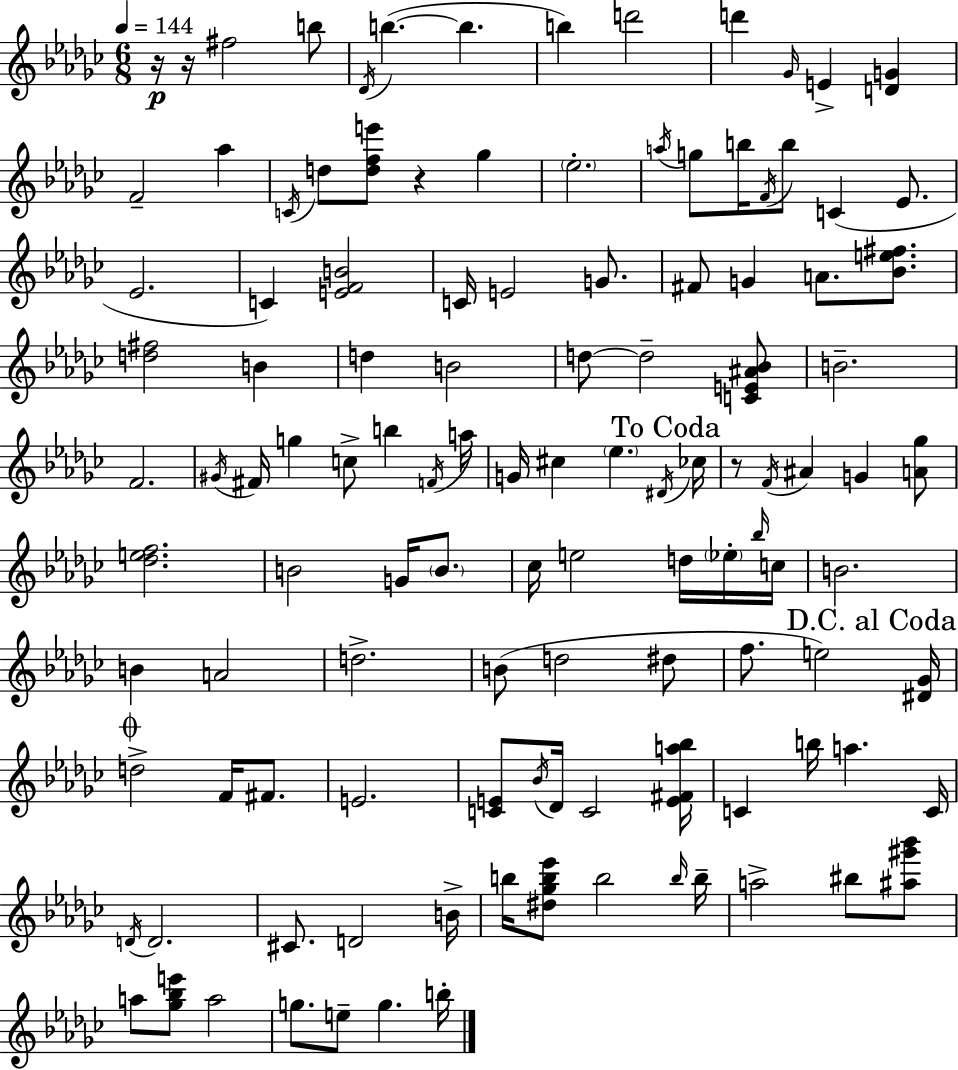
{
  \clef treble
  \numericTimeSignature
  \time 6/8
  \key ees \minor
  \tempo 4 = 144
  r16\p r16 fis''2 b''8 | \acciaccatura { des'16 }( b''4.~ b''4. | b''4) d'''2 | d'''4 \grace { ges'16 } e'4-> <d' g'>4 | \break f'2-- aes''4 | \acciaccatura { c'16 } d''8 <d'' f'' e'''>8 r4 ges''4 | \parenthesize ees''2.-. | \acciaccatura { a''16 } g''8 b''16 \acciaccatura { f'16 } b''8 c'4( ees'8. | \break ees'2. | c'4) <e' f' b'>2 | c'16 e'2 g'8. | fis'8 g'4 a'8. <bes' e'' fis''>8. | \break <d'' fis''>2 b'4 | d''4 b'2 | d''8~ d''2-- <c' e' ais' bes'>8 | b'2.-- | \break f'2. | \acciaccatura { gis'16 } fis'16 g''4 c''8-> b''4 \acciaccatura { f'16 } a''16 | g'16 cis''4 \parenthesize ees''4. \acciaccatura { dis'16 } ces''16 | \once \override Score.RehearsalMark.break-visibility = #begin-of-line-invisible \once \override Score.RehearsalMark.self-alignment-X = #RIGHT \mark "To Coda" r8 \acciaccatura { f'16 } ais'4 g'4 <a' ges''>8 | \break <des'' e'' f''>2. | b'2 g'16 \parenthesize b'8. | ces''16 e''2 d''16 \parenthesize ees''16-. \grace { bes''16 } c''16 | b'2. | \break b'4 a'2 | d''2.-> | b'8( d''2 dis''8 | f''8. e''2) <dis' ges'>16 | \break \once \override Score.RehearsalMark.break-visibility = #begin-of-line-invisible \once \override Score.RehearsalMark.self-alignment-X = #RIGHT \mark "D.C. al Coda" <>^\markup { \musicglyph "scripts.coda" } d''2-> f'16 fis'8. | e'2. | <c' e'>8 \acciaccatura { bes'16 } des'16 c'2 <e' fis' a'' bes''>16 | c'4 b''16 a''4. c'16 | \break \acciaccatura { d'16 } d'2. | cis'8. d'2 b'16-> | b''16 <dis'' ges'' b'' ees'''>8 b''2 \grace { b''16 } b''16-- | a''2-> bis''8 <ais'' gis''' bes'''>8 | \break a''8 <ges'' bes'' e'''>8 a''2 | g''8. e''8-- g''4. b''16-. | \bar "|."
}